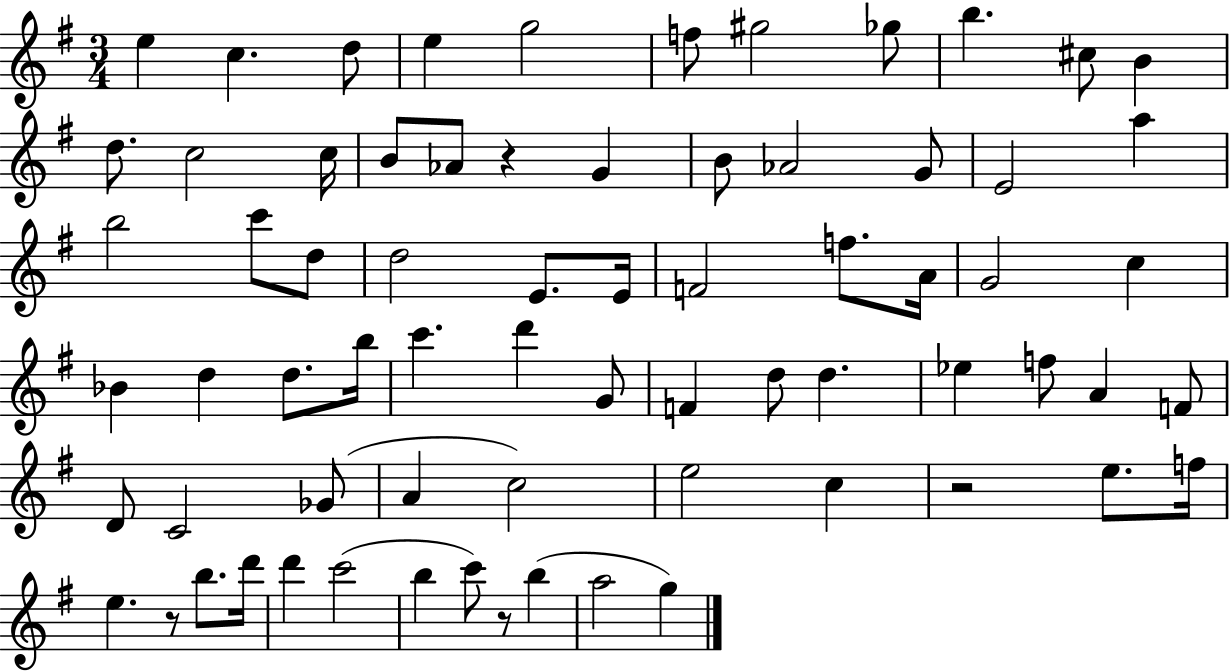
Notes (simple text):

E5/q C5/q. D5/e E5/q G5/h F5/e G#5/h Gb5/e B5/q. C#5/e B4/q D5/e. C5/h C5/s B4/e Ab4/e R/q G4/q B4/e Ab4/h G4/e E4/h A5/q B5/h C6/e D5/e D5/h E4/e. E4/s F4/h F5/e. A4/s G4/h C5/q Bb4/q D5/q D5/e. B5/s C6/q. D6/q G4/e F4/q D5/e D5/q. Eb5/q F5/e A4/q F4/e D4/e C4/h Gb4/e A4/q C5/h E5/h C5/q R/h E5/e. F5/s E5/q. R/e B5/e. D6/s D6/q C6/h B5/q C6/e R/e B5/q A5/h G5/q